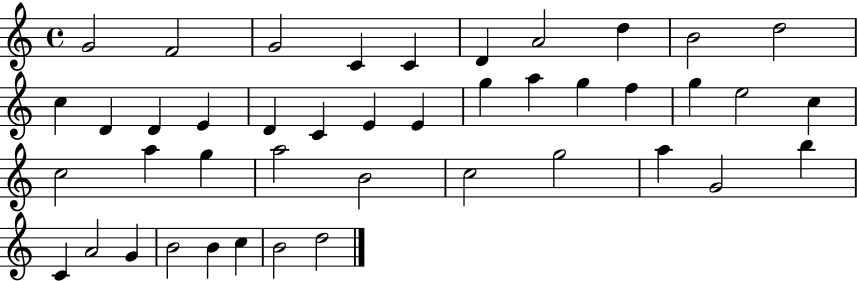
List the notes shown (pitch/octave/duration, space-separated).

G4/h F4/h G4/h C4/q C4/q D4/q A4/h D5/q B4/h D5/h C5/q D4/q D4/q E4/q D4/q C4/q E4/q E4/q G5/q A5/q G5/q F5/q G5/q E5/h C5/q C5/h A5/q G5/q A5/h B4/h C5/h G5/h A5/q G4/h B5/q C4/q A4/h G4/q B4/h B4/q C5/q B4/h D5/h